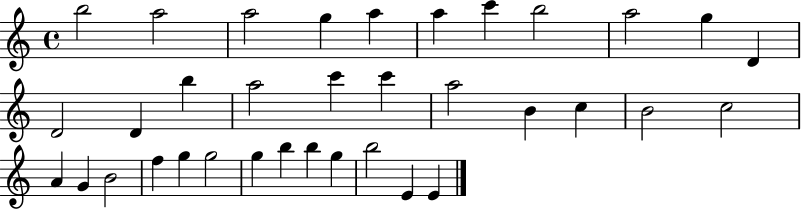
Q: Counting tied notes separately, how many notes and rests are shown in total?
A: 35